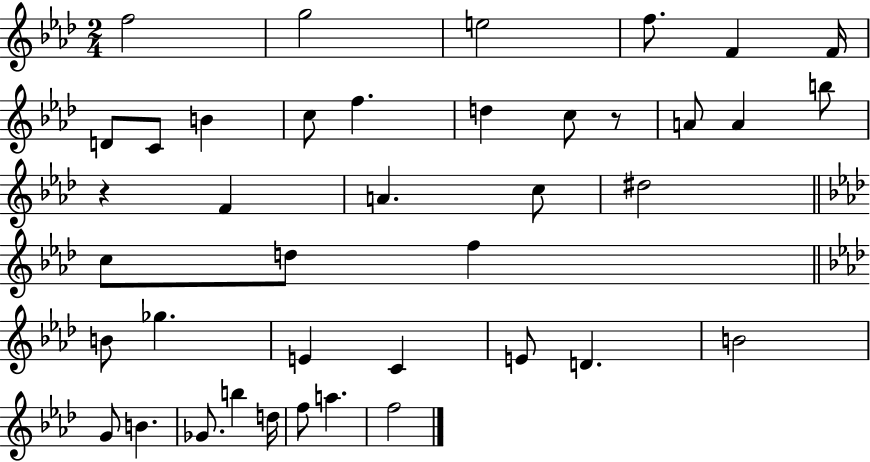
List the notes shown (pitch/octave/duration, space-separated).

F5/h G5/h E5/h F5/e. F4/q F4/s D4/e C4/e B4/q C5/e F5/q. D5/q C5/e R/e A4/e A4/q B5/e R/q F4/q A4/q. C5/e D#5/h C5/e D5/e F5/q B4/e Gb5/q. E4/q C4/q E4/e D4/q. B4/h G4/e B4/q. Gb4/e. B5/q D5/s F5/e A5/q. F5/h